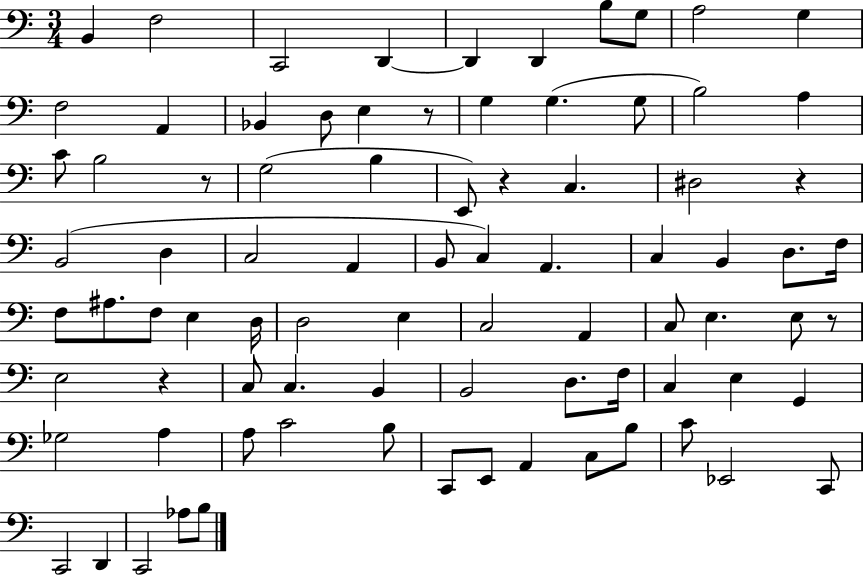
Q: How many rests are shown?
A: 6